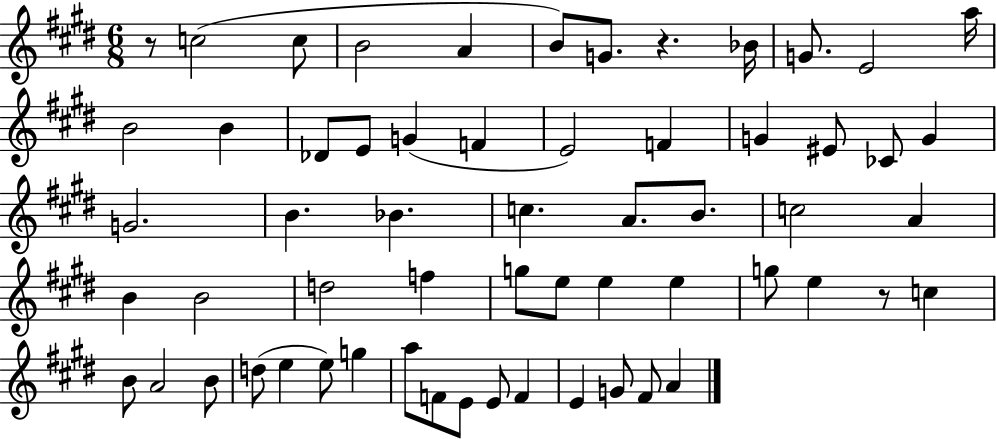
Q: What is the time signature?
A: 6/8